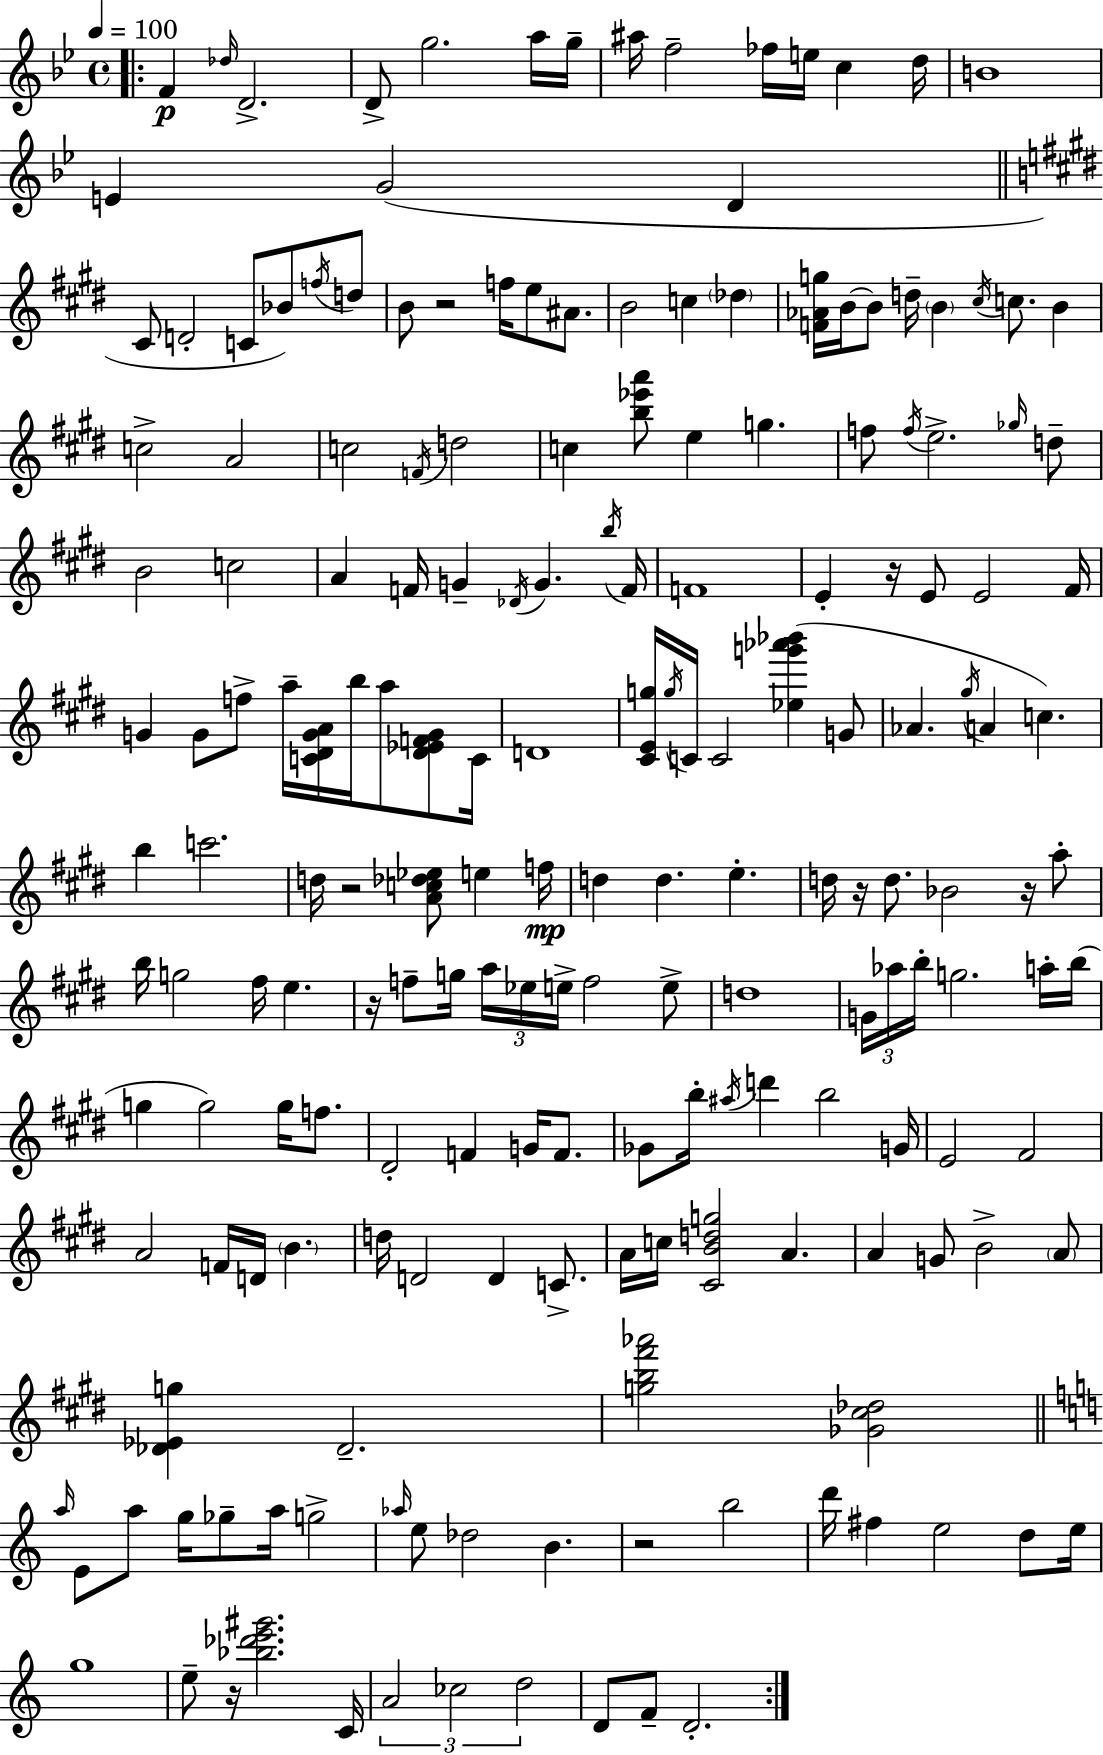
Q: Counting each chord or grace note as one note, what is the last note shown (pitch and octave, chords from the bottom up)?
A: D4